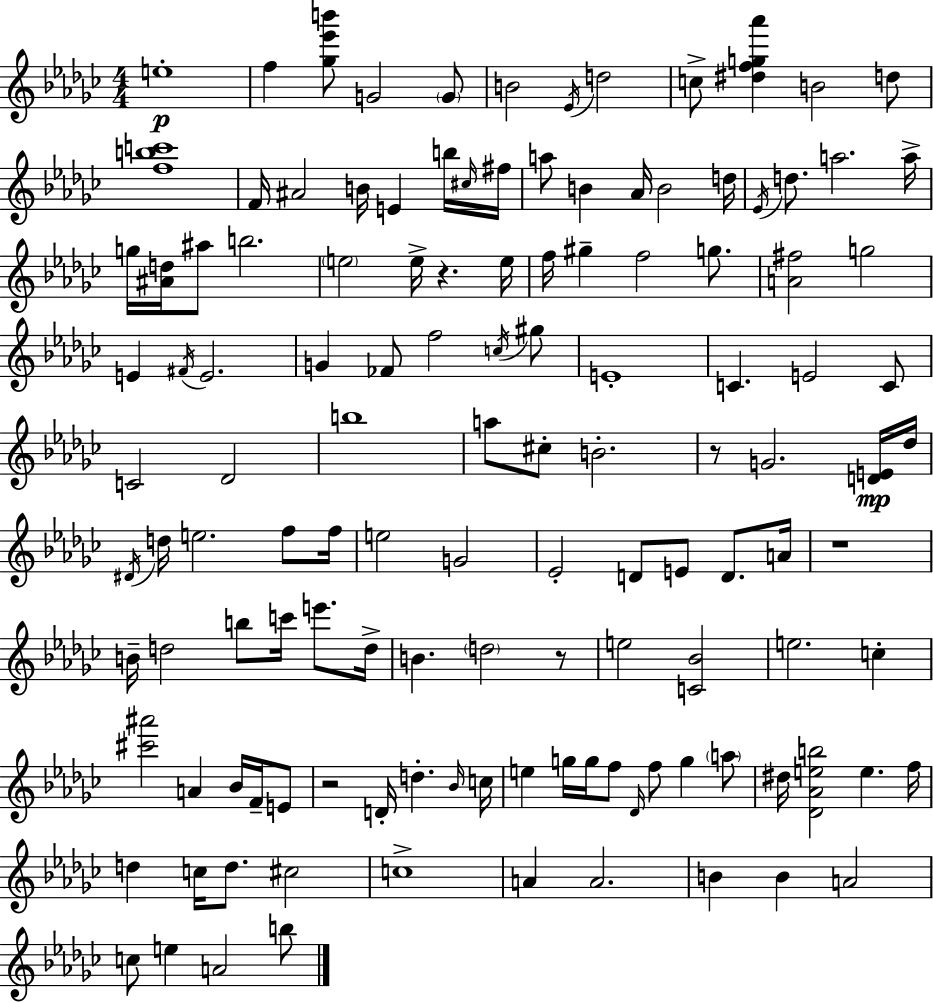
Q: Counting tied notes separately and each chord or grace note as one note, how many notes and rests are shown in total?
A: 127